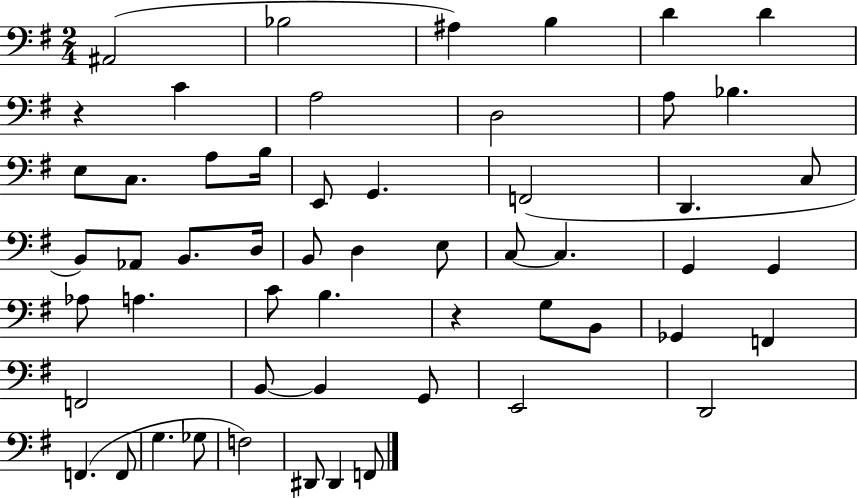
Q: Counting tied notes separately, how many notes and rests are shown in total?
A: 55